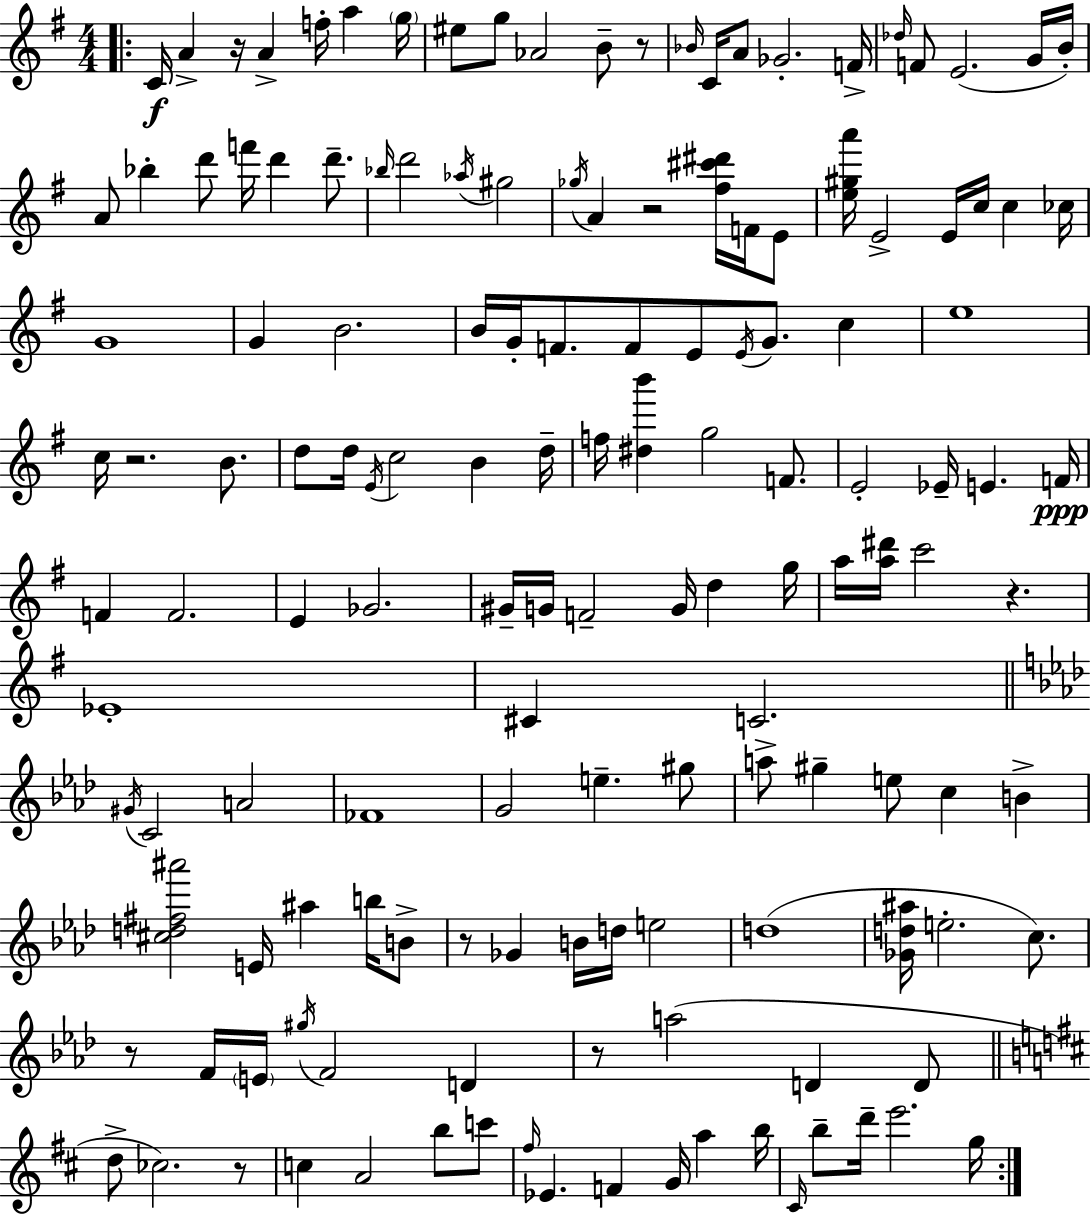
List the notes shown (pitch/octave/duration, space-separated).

C4/s A4/q R/s A4/q F5/s A5/q G5/s E#5/e G5/e Ab4/h B4/e R/e {Bb4/s} C4/s A4/e Gb4/h. F4/s {Db5/s} F4/e E4/h. G4/s B4/s A4/e Bb5/q D6/e F6/s D6/q D6/e. {Bb5/s} D6/h {Ab5/s} G#5/h {Gb5/s} A4/q R/h [F#5,C#6,D#6]/s F4/s E4/e [E5,G#5,A6]/s E4/h E4/s C5/s C5/q Cb5/s G4/w G4/q B4/h. B4/s G4/s F4/e. F4/e E4/e {E4/s} G4/e. C5/q E5/w C5/s R/h. B4/e. D5/e D5/s {E4/s} C5/h B4/q D5/s F5/s [D#5,B6]/q G5/h F4/e. E4/h Eb4/s E4/q. F4/s F4/q F4/h. E4/q Gb4/h. G#4/s G4/s F4/h G4/s D5/q G5/s A5/s [A5,D#6]/s C6/h R/q. Eb4/w C#4/q C4/h. {G#4/s} C4/h A4/h Fb4/w G4/h E5/q. G#5/e A5/e G#5/q E5/e C5/q B4/q [C#5,D5,F#5,A#6]/h E4/s A#5/q B5/s B4/e R/e Gb4/q B4/s D5/s E5/h D5/w [Gb4,D5,A#5]/s E5/h. C5/e. R/e F4/s E4/s {G#5/s} F4/h D4/q R/e A5/h D4/q D4/e D5/e Cb5/h. R/e C5/q A4/h B5/e C6/e {F#5/s} Eb4/q. F4/q G4/s A5/q B5/s {C#4/s} B5/e D6/s E6/h. G5/s